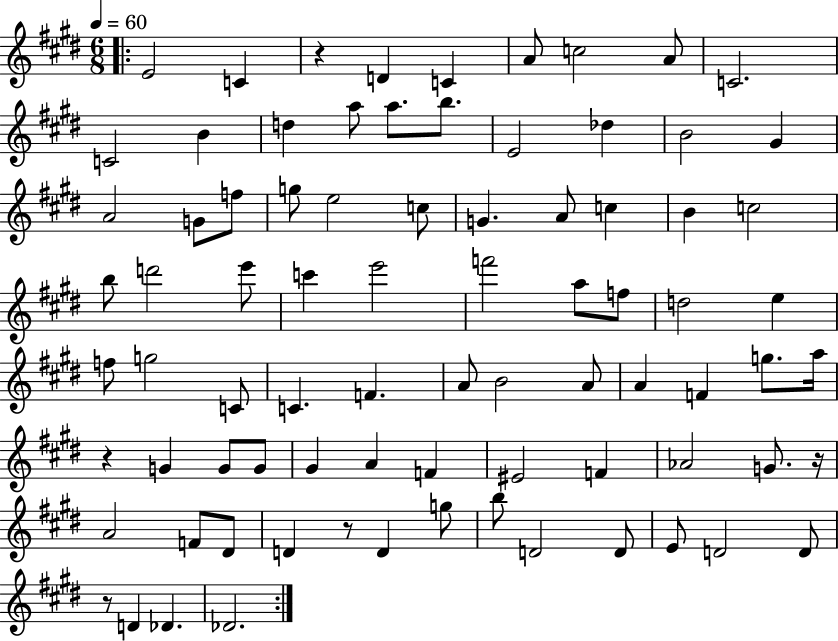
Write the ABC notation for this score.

X:1
T:
M:6/8
L:1/8
Q:1/4=60
K:E
|: E4 =C2 | z2 =D2 =C2 | A =c4 A | =C6 |
=C4 B2 | =d2 a a3/2 b3/2 | E4 _d2 | B4 G2 |
A4 =G =f | =g e4 =c | =G3 A =c2 | B2 =c4 |
b =d'4 e' | =c'2 e'4 | =f'4 a =f | =d4 e2 |
=f =g4 =C | =C3 =F3 | A B4 A | A2 =F2 =g3/2 a/2 |
z2 =G2 =G =G | G2 A2 =F2 | ^E4 =F2 | _A4 =G3/2 z/2 |
A4 =F D | =D2 z =D2 =g | b =D4 =D | E =D4 =D |
z =D2 _D3 | _D6 :|